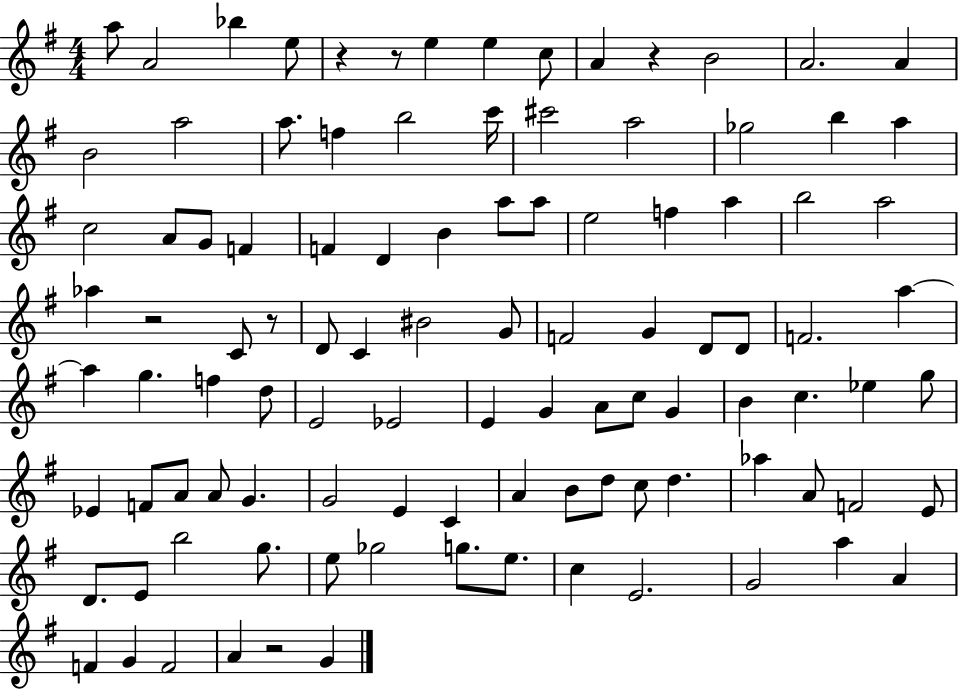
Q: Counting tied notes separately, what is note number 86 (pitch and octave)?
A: Gb5